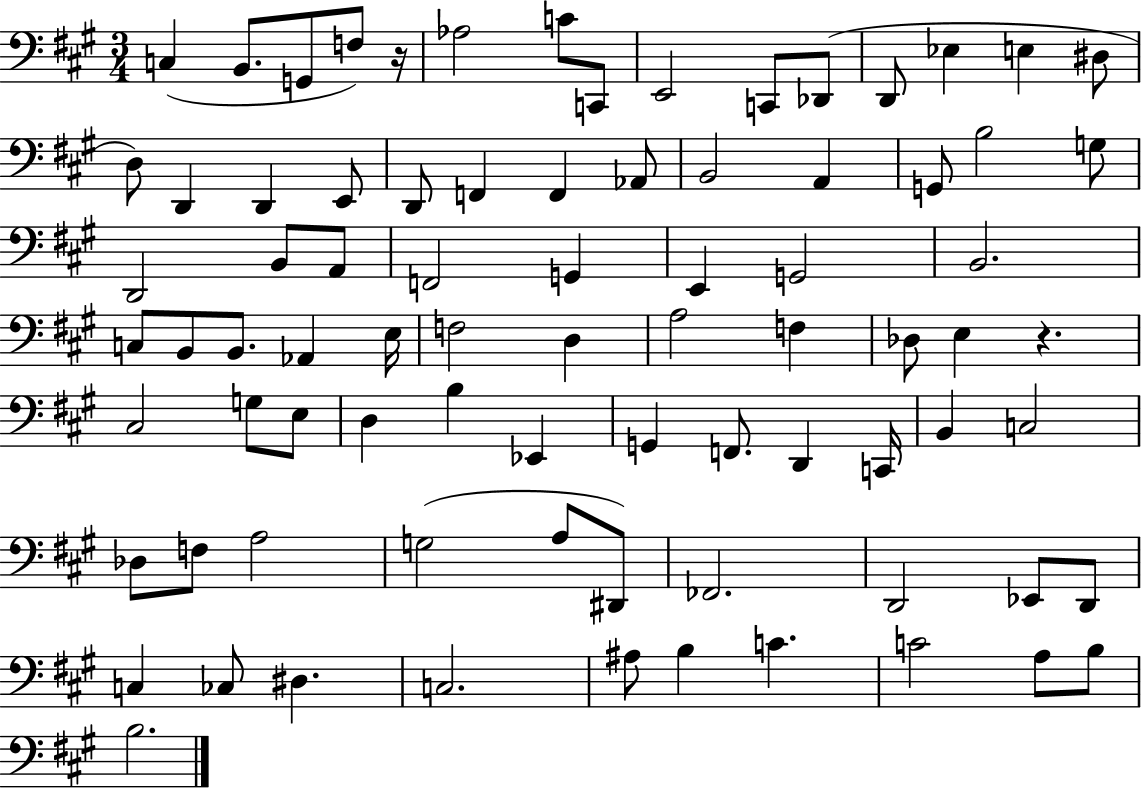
{
  \clef bass
  \numericTimeSignature
  \time 3/4
  \key a \major
  c4( b,8. g,8 f8) r16 | aes2 c'8 c,8 | e,2 c,8 des,8( | d,8 ees4 e4 dis8 | \break d8) d,4 d,4 e,8 | d,8 f,4 f,4 aes,8 | b,2 a,4 | g,8 b2 g8 | \break d,2 b,8 a,8 | f,2 g,4 | e,4 g,2 | b,2. | \break c8 b,8 b,8. aes,4 e16 | f2 d4 | a2 f4 | des8 e4 r4. | \break cis2 g8 e8 | d4 b4 ees,4 | g,4 f,8. d,4 c,16 | b,4 c2 | \break des8 f8 a2 | g2( a8 dis,8) | fes,2. | d,2 ees,8 d,8 | \break c4 ces8 dis4. | c2. | ais8 b4 c'4. | c'2 a8 b8 | \break b2. | \bar "|."
}